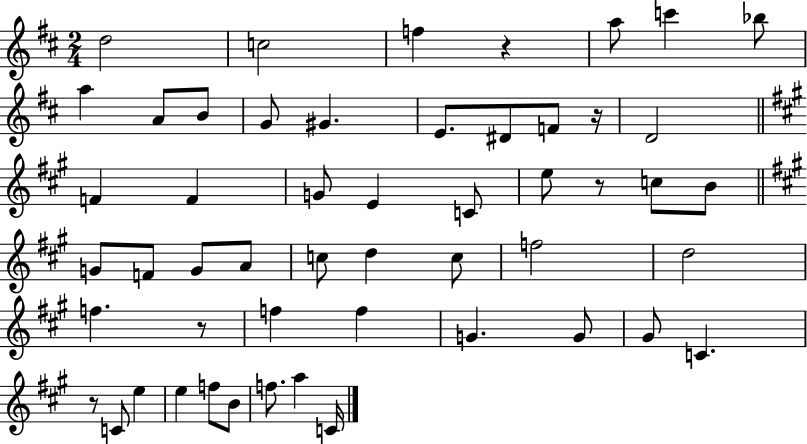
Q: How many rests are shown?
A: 5